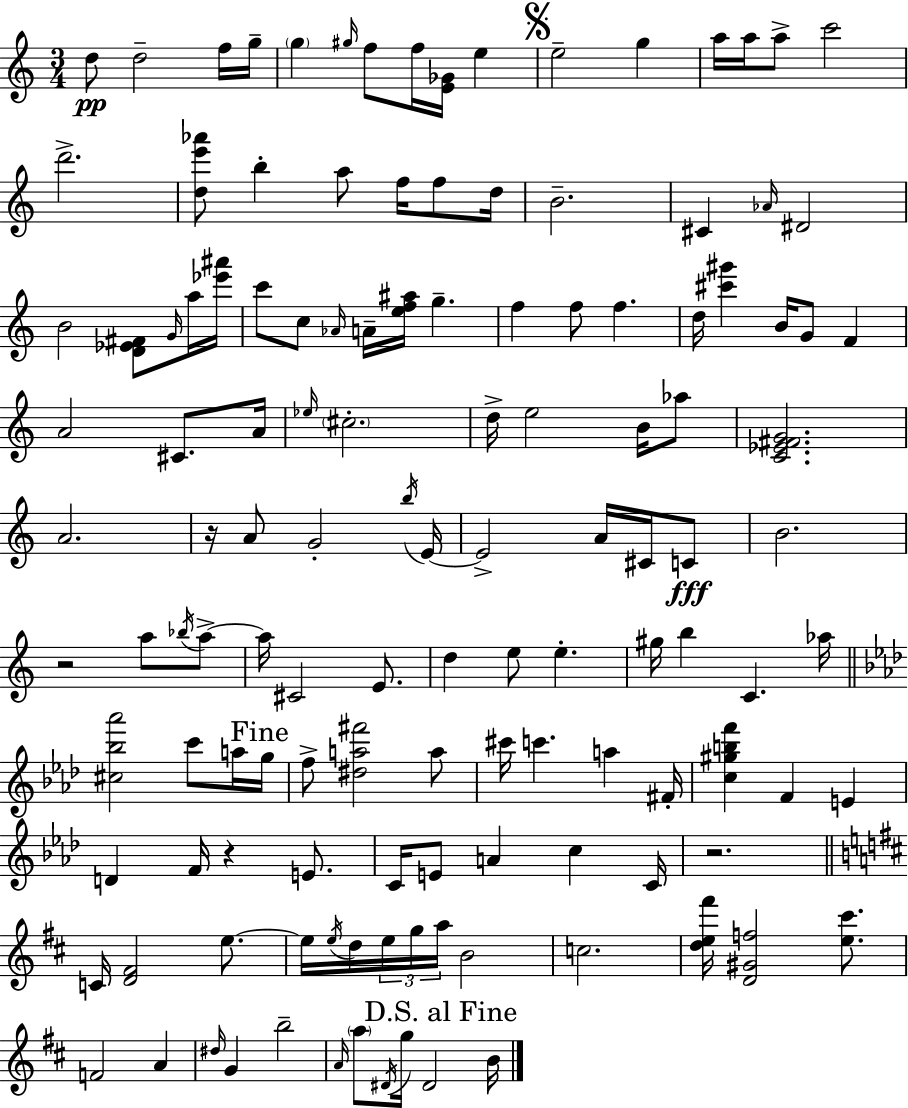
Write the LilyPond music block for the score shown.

{
  \clef treble
  \numericTimeSignature
  \time 3/4
  \key a \minor
  d''8\pp d''2-- f''16 g''16-- | \parenthesize g''4 \grace { gis''16 } f''8 f''16 <e' ges'>16 e''4 | \mark \markup { \musicglyph "scripts.segno" } e''2-- g''4 | a''16 a''16 a''8-> c'''2 | \break d'''2.-> | <d'' e''' aes'''>8 b''4-. a''8 f''16 f''8 d''16 | b'2.-- | cis'4 \grace { aes'16 } dis'2 | \break b'2 <d' ees' fis'>8 \grace { g'16 } a''16 <ees''' ais'''>16 | c'''8 c''8 \grace { aes'16 } a'16-- <e'' f'' ais''>16 g''4.-- | f''4 f''8 f''4. | d''16 <cis''' gis'''>4 b'16 g'8 f'4 | \break a'2 cis'8. a'16 | \grace { ees''16 } \parenthesize cis''2.-. | d''16-> e''2 b'16 aes''8 | <c' ees' fis' g'>2. | \break a'2. | r16 a'8 g'2-. \acciaccatura { b''16 } e'16~ | e'2-> a'16 cis'16 c'8\fff | b'2. | \break r2 a''8 \acciaccatura { bes''16 } a''8->~ | a''16 cis'2 e'8. | d''4 e''8 e''4.-. | gis''16 b''4 c'4. aes''16 | \break \bar "||" \break \key f \minor <cis'' bes'' aes'''>2 c'''8 a''16 g''16 | \once \override Score.RehearsalMark.break-visibility = #begin-of-line-invisible \once \override Score.RehearsalMark.self-alignment-X = #RIGHT \mark "Fine" f''8-> <dis'' a'' fis'''>2 a''8 | cis'''16 c'''4. a''4 fis'16-. | <c'' gis'' b'' f'''>4 f'4 e'4 | \break d'4 f'16 r4 e'8. | c'16 e'8 a'4 c''4 c'16 | r2. | \bar "||" \break \key d \major c'16 <d' fis'>2 e''8.~ | e''16 \acciaccatura { e''16 } d''16 \tuplet 3/2 { e''16 g''16 a''16 } b'2 | c''2. | <d'' e'' fis'''>16 <d' gis' f''>2 <e'' cis'''>8. | \break f'2 a'4 | \grace { dis''16 } g'4 b''2-- | \grace { a'16 } \parenthesize a''8 \acciaccatura { dis'16 } g''16 dis'2 b'16 | \once \override Score.RehearsalMark.break-visibility = #begin-of-line-invisible \once \override Score.RehearsalMark.self-alignment-X = #RIGHT \mark "D.S. al Fine" \bar "|."
}